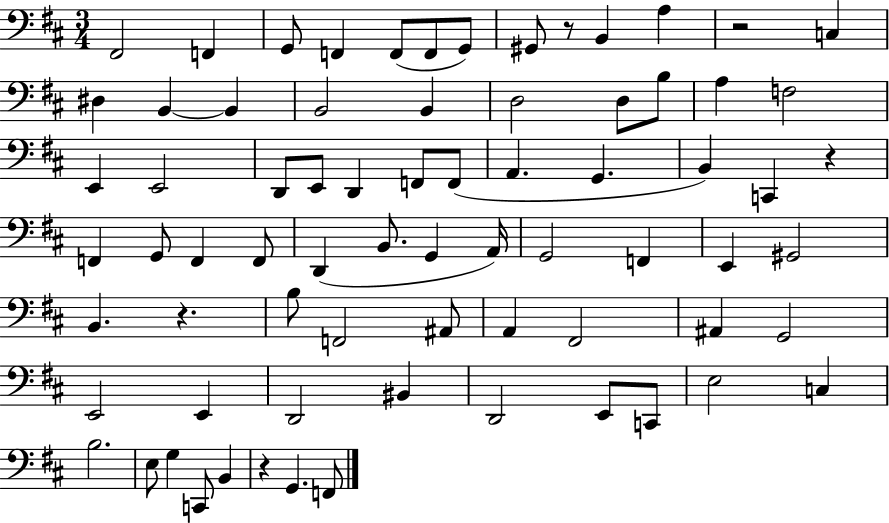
{
  \clef bass
  \numericTimeSignature
  \time 3/4
  \key d \major
  fis,2 f,4 | g,8 f,4 f,8( f,8 g,8) | gis,8 r8 b,4 a4 | r2 c4 | \break dis4 b,4~ b,4 | b,2 b,4 | d2 d8 b8 | a4 f2 | \break e,4 e,2 | d,8 e,8 d,4 f,8 f,8( | a,4. g,4. | b,4) c,4 r4 | \break f,4 g,8 f,4 f,8 | d,4( b,8. g,4 a,16) | g,2 f,4 | e,4 gis,2 | \break b,4. r4. | b8 f,2 ais,8 | a,4 fis,2 | ais,4 g,2 | \break e,2 e,4 | d,2 bis,4 | d,2 e,8 c,8 | e2 c4 | \break b2. | e8 g4 c,8 b,4 | r4 g,4. f,8 | \bar "|."
}